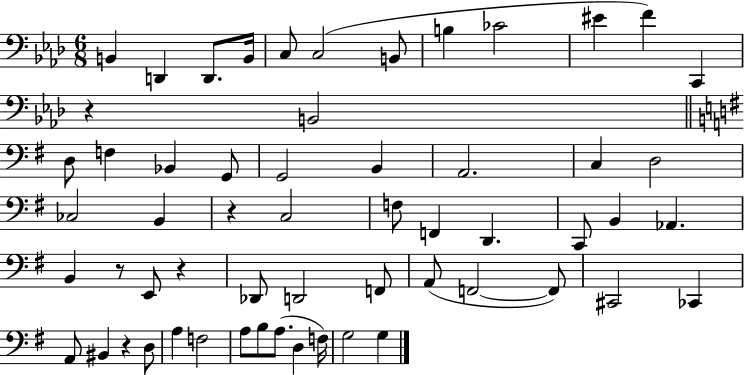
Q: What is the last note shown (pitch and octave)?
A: G3